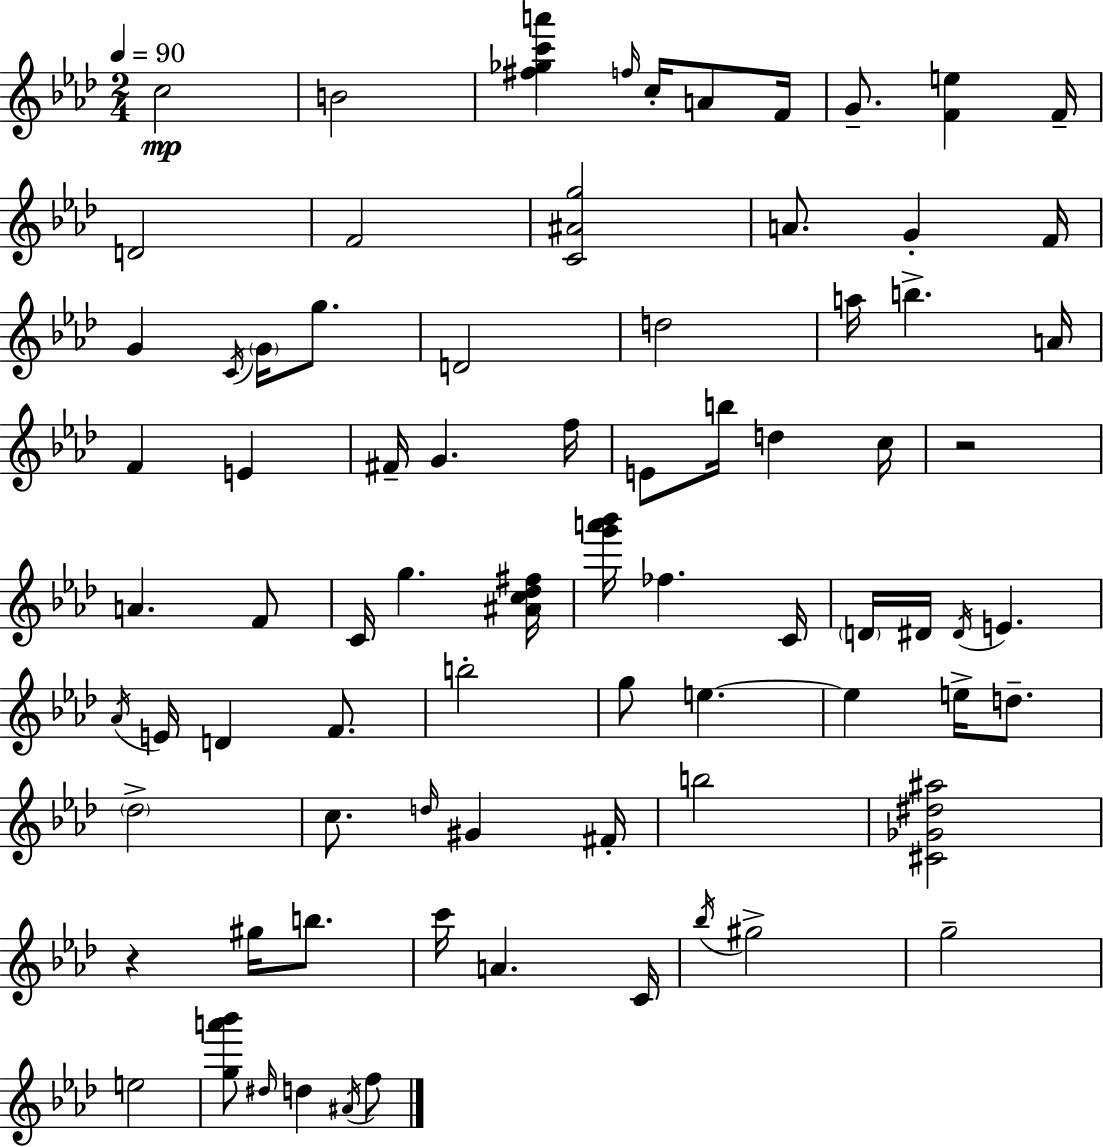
X:1
T:
M:2/4
L:1/8
Q:1/4=90
K:Ab
!mp!c4 | =B4 | [^f_gc'=a']2 {=f/2} .c/2 =A =F/2 | !tenuto!G3/2 [F=e]2 !tenuto!F/2 |
=D4 | F4 | [C^Ag]4 | =A3/2 .G2 F/2 |
G2 {/C/2} G/2 g3/2 | =D4 | =d4 | =a/2 !accent!=b3 =A/2 |
F2 =E2 | !tenuto!^F/2 G3 =f/2 | =E =b/2 =d2 c/2 | z4 |
=A3 F | C/2 g3 [^Acd^f]/2 | [g'=a'b']/2 _f3 C/2 | =D/2 ^D/2 {/^D/2} =E3 |
{/A/2} =E/2 =D2 F3/2 | .=b4 | g =e3- | =e2 !accent!=e/2 !tenuto!=d3/2 |
!accent!d4 | c3/2 {=d/2} ^G2 .^F/2 | =b4 | [^C_G^d^a]4 |
z2 ^g/2 =b3/2 | c'/2 =A3 C/2 | {/b/2} !accent!^g4 | !tenuto!g4 |
=e4 | [g=a'b'] {^d/2} =d2 {/^A/2} f |]